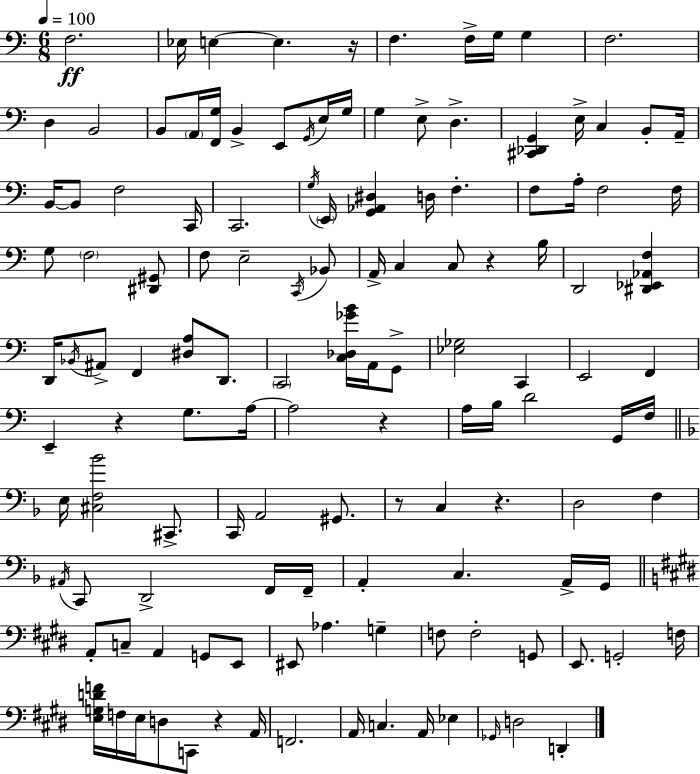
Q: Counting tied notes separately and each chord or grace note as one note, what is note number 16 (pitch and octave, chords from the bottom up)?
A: E2